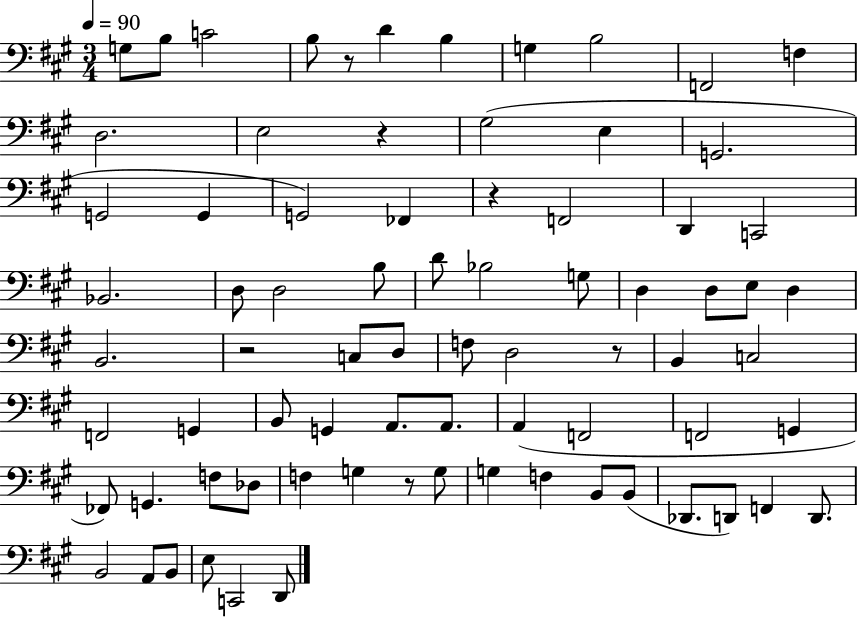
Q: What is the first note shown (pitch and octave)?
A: G3